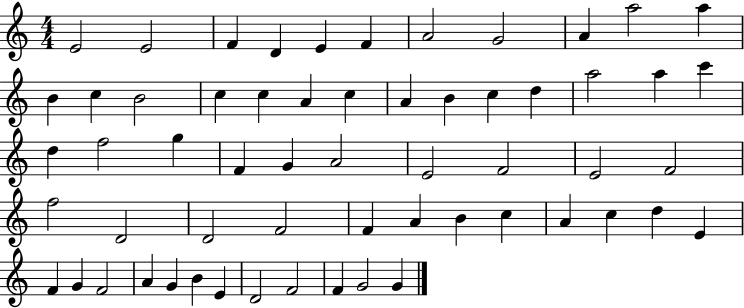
E4/h E4/h F4/q D4/q E4/q F4/q A4/h G4/h A4/q A5/h A5/q B4/q C5/q B4/h C5/q C5/q A4/q C5/q A4/q B4/q C5/q D5/q A5/h A5/q C6/q D5/q F5/h G5/q F4/q G4/q A4/h E4/h F4/h E4/h F4/h F5/h D4/h D4/h F4/h F4/q A4/q B4/q C5/q A4/q C5/q D5/q E4/q F4/q G4/q F4/h A4/q G4/q B4/q E4/q D4/h F4/h F4/q G4/h G4/q